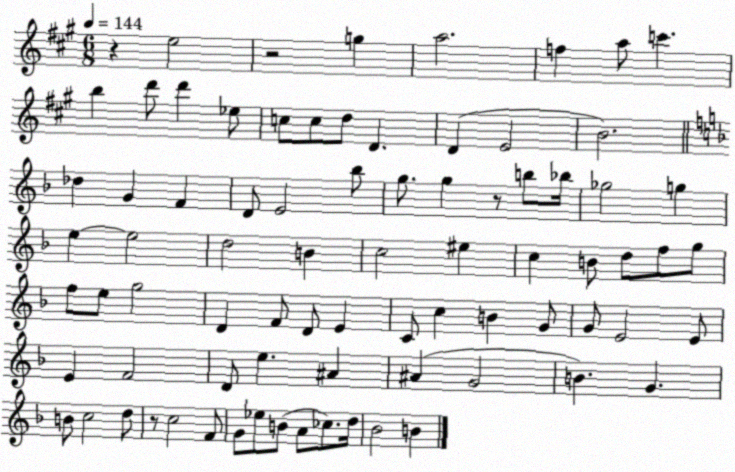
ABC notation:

X:1
T:
M:6/8
L:1/8
Q:1/4=144
K:A
z2 e4 | z4 =g2 | a6 | =f2 a =c'3 |
b2 d' d'2 _e | =c =c d D3 | (D2 E4 | B6) ||
K:F
_d2 G2 F2 | D E4 b | g3/2 g2 z =b _b/2 | _g4 =g2 |
e2- e4 | d4 =B2 | c4 ^e2 | c2 =B d f g |
f e g4 | D2 F D E2 | C c2 =B2 G | G E4 E |
E2 F4 | D e3 ^A2 | (^A2 G4 | =B3) G3 |
=B c4 d | z c4 F | G _e (=B A _c3/2) d/2 | B4 =B2 |]